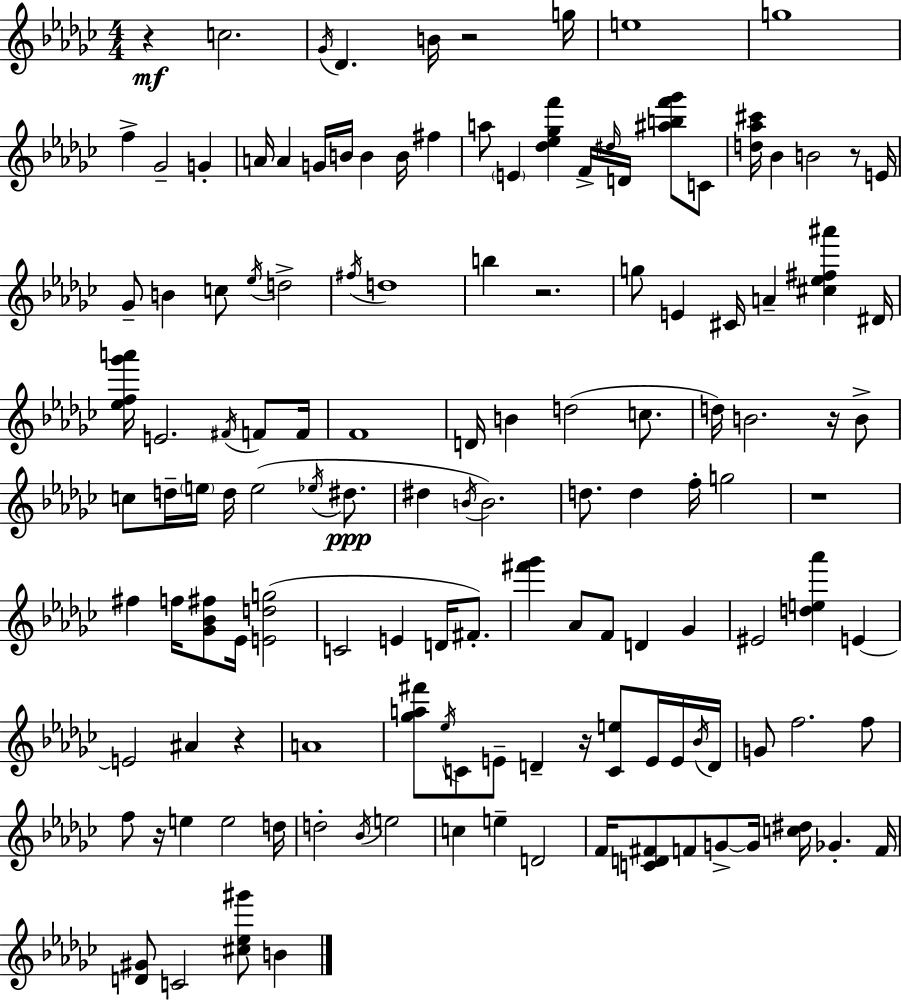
{
  \clef treble
  \numericTimeSignature
  \time 4/4
  \key ees \minor
  r4\mf c''2. | \acciaccatura { ges'16 } des'4. b'16 r2 g''16 | e''1 | g''1 | \break f''4-> ges'2-- g'4-. | a'16 a'4 g'16 b'16 b'4 b'16 fis''4 | a''8 \parenthesize e'4 <des'' ees'' ges'' f'''>4 f'16-> \grace { dis''16 } d'16 <ais'' b'' f''' ges'''>8 c'8 | <d'' aes'' cis'''>16 bes'4 b'2 r8 e'16 | \break ges'8-- b'4 c''8 \acciaccatura { ees''16 } d''2-> | \acciaccatura { fis''16 } d''1 | b''4 r2. | g''8 e'4 cis'16 a'4-- <cis'' ees'' fis'' ais'''>4 dis'16 | \break <ees'' f'' ges''' a'''>16 e'2. \acciaccatura { fis'16 } f'8 f'16 | f'1 | d'16 b'4 d''2( c''8. | d''16) b'2. r16 b'8-> | \break c''8 d''16-- \parenthesize e''16 d''16 e''2( \acciaccatura { ees''16 } dis''8.\ppp | dis''4 \acciaccatura { b'16 } b'2.) | d''8. d''4 f''16-. g''2 | r1 | \break fis''4 f''16 <ges' bes' fis''>8 ees'16 <e' d'' g''>2( | c'2 e'4 d'16 fis'8.-.) | <fis''' ges'''>4 aes'8 f'8 d'4 ges'4 | eis'2 <d'' e'' aes'''>4 e'4~ | \break e'2 ais'4 r4 | a'1 | <ges'' a'' fis'''>8 \acciaccatura { ees''16 } c'8 e'8-- d'4-- r16 <c' e''>8 e'16 e'16 \acciaccatura { bes'16 } d'16 | g'8 f''2. f''8 | \break f''8 r16 e''4 e''2 d''16 | d''2-. \acciaccatura { bes'16 } e''2 | c''4 e''4-- d'2 | f'16 <c' d' fis'>8 f'8 g'8->~ g'16 <c'' dis''>16 ges'4.-. f'16 | \break <d' gis'>8 c'2 <cis'' ees'' gis'''>8 b'4 | \bar "|."
}